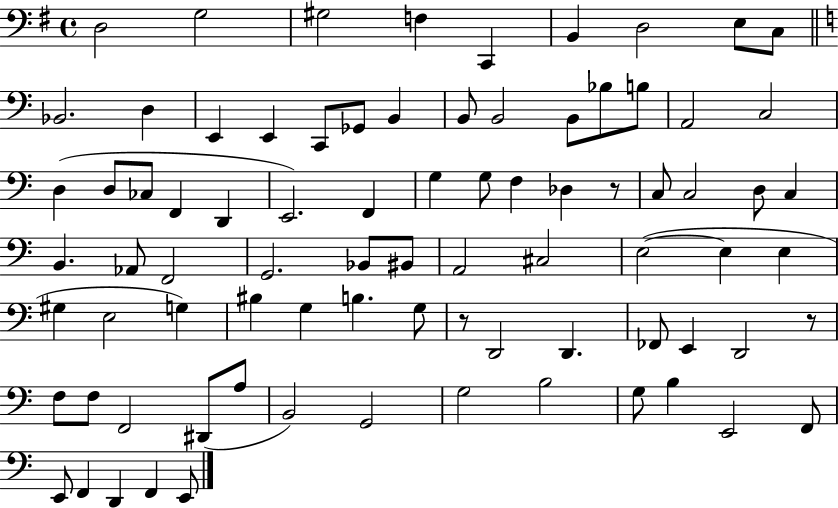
X:1
T:
M:C
L:1/8
K:G clef=bass
D,4 G,4 | ^G,4 =F,2 C,,2 | B,,2 D,4 E, C, ||
K:C clef=bass
_B,,6 D,2 | E,,2 E,,2 C,, _G,, B,,2 | B,, B,,4 B,, _B, =B, | A,,4 C,4 |
(D,2 D, _C, F,,2 D,,2 | E,,6) F,,2 | G,2 G, F,2 _D,2 z | C, C,4 D, C,2 |
B,,3 _A,, F,,4 | G,,6 _B,, ^B,, | A,,4 ^C,4 | (E,4- E,2 E,2 |
^G,2 E,4 =G,2) | ^B,2 G,2 =B,3 G, | z D,,4 D,,3 | _F,, E,,2 D,,4 z |
F, F, F,,4 (^D,, A, | B,,4) G,,4 | G,4 B,4 | G, B,2 E,,4 F,, |
E,, F,,2 D,,2 F,,2 E,, |]